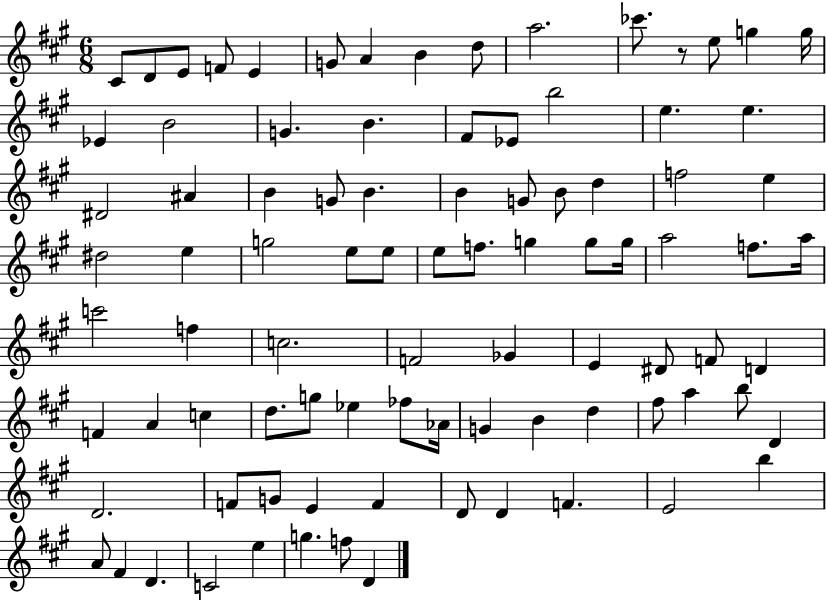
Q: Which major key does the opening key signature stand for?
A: A major